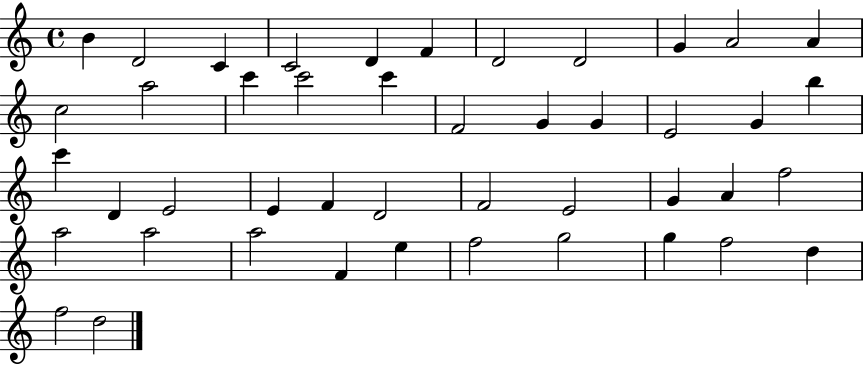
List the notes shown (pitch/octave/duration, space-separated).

B4/q D4/h C4/q C4/h D4/q F4/q D4/h D4/h G4/q A4/h A4/q C5/h A5/h C6/q C6/h C6/q F4/h G4/q G4/q E4/h G4/q B5/q C6/q D4/q E4/h E4/q F4/q D4/h F4/h E4/h G4/q A4/q F5/h A5/h A5/h A5/h F4/q E5/q F5/h G5/h G5/q F5/h D5/q F5/h D5/h